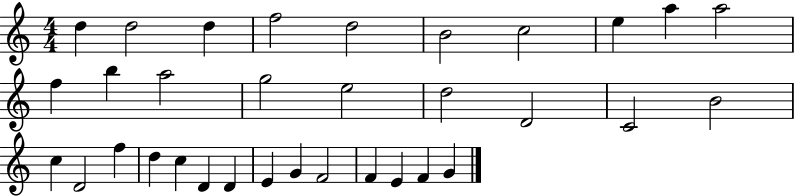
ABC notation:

X:1
T:
M:4/4
L:1/8
K:C
d2 d4 d2 | f4 d4 | B4 c4 | e2 a2 a4 |
f2 b2 a4 | g4 e4 | d4 D4 | C4 B4 |
c2 D4 f2 | d2 c2 D2 D2 | E2 G2 F4 | F2 E2 F2 G2 |]